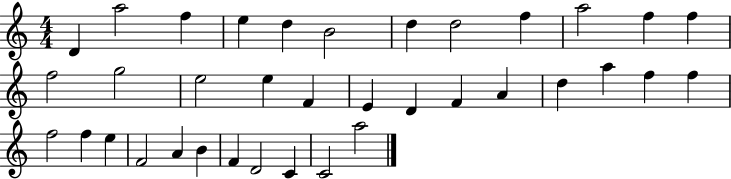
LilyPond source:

{
  \clef treble
  \numericTimeSignature
  \time 4/4
  \key c \major
  d'4 a''2 f''4 | e''4 d''4 b'2 | d''4 d''2 f''4 | a''2 f''4 f''4 | \break f''2 g''2 | e''2 e''4 f'4 | e'4 d'4 f'4 a'4 | d''4 a''4 f''4 f''4 | \break f''2 f''4 e''4 | f'2 a'4 b'4 | f'4 d'2 c'4 | c'2 a''2 | \break \bar "|."
}